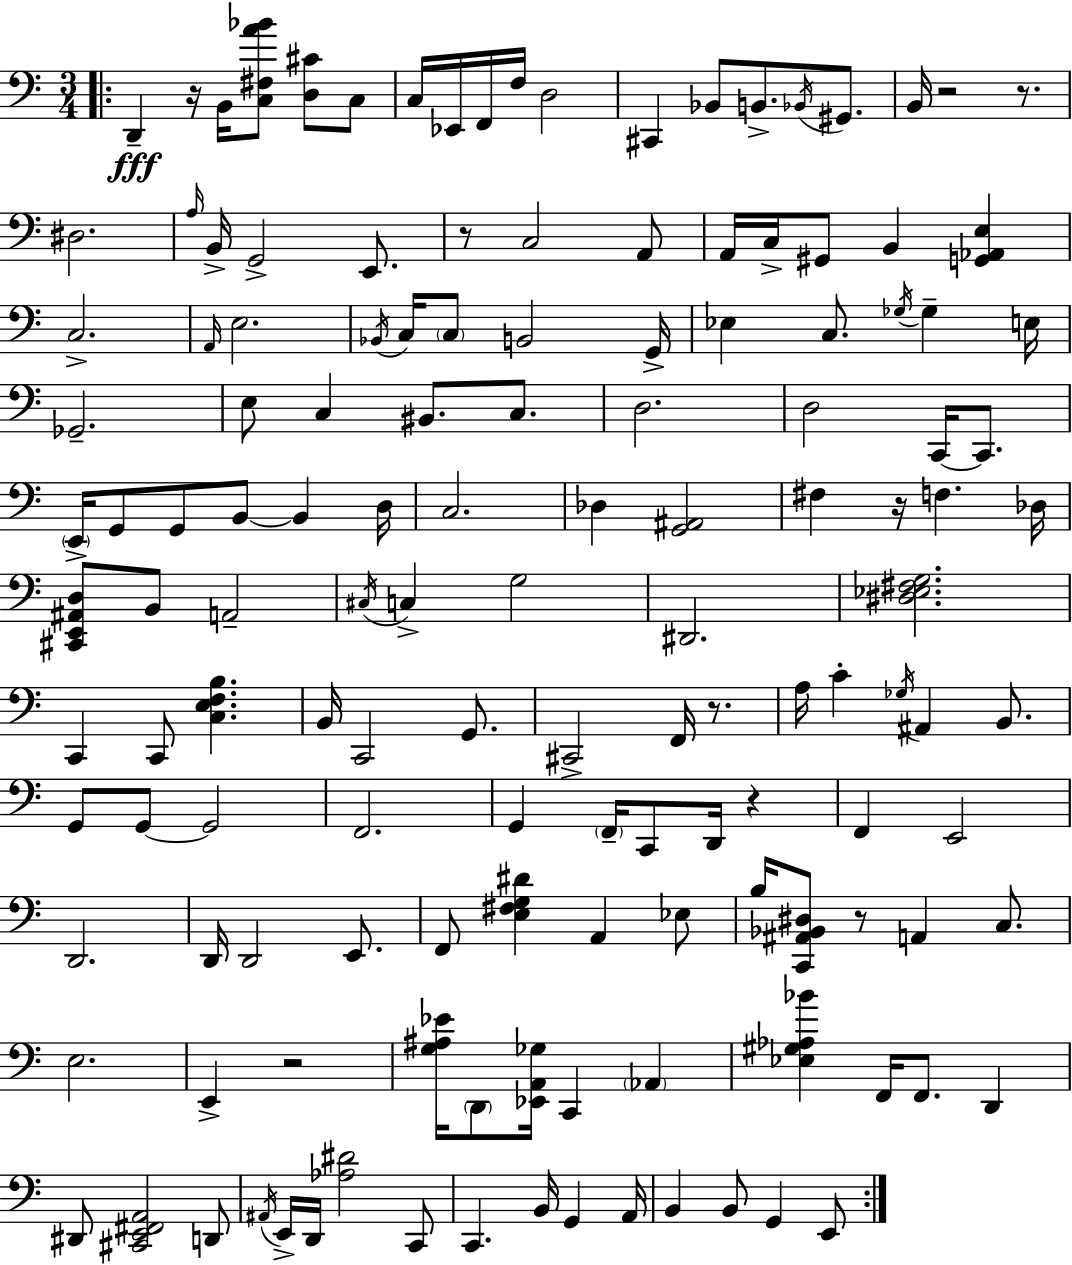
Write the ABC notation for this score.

X:1
T:
M:3/4
L:1/8
K:Am clef=bass
|: !fff!!tenuto!D,,2 z/2 B,,/2 [C,^F,A_B] [D,^C] =C, | C,/2 _E,,/2 F,,/2 F,/2 D,4 | ^C,,2 _B,, !accent!=B,,3/2 {/_B,,/2} ^G,,3/2 | B,,/2 z4 z3/2 |
^D,6 | {A,/2} !accent!B,,/2 !accent!G,,4 E,,3/2 | z C,4 A,, | A,,/2 !accent!C,/2 ^G,, B,,2 [=G,,_A,,E,]2 |
!accent!C,6 | {A,,/2} E,6 | {/_B,,/2} C,/2 C, =B,,4 !accent!G,,/2 | _E,2 C,3/2 {/_G,/2} !tenuto!_G,2 =E,/2 |
!tenuto!_G,,6 | E, C,2 ^B,,3/2 C,3/2 | D,6 | D,4 C,,/2- C,,3/2 |
!accent!E,,/2 G,, G,, B,,- B,,2 D,/2 | C,6 | _D,2 [G,,^A,,]4 | ^F,2 z/2 =F,3 _D,/2 |
[^C,,E,,^A,,D,] B,, !tenuto!=A,,4 | {/^C,/2} !accent!=C,2 G,4 | ^D,,6 | [^D,_E,^F,G,]6 |
C,,2 C,, [C,E,F,B,]3 | B,,/2 C,,4 G,,3/2 | !accent!^C,,4 F,,/2 z3/2 | A,/2 .C2 {/_G,/2} ^A,,2 B,,3/2 |
G,, G,,- G,,4 | F,,6 | G,,2 !tenuto!F,,/2 C,, D,,/2 z2 | F,,2 E,,4 |
D,,6 | D,,/2 D,,4 E,,3/2 | F,, [E,^F,G,^D]2 A,,2 _E, | B,/2 [C,,^A,,_B,,^D,] z =A,,2 C,3/2 |
E,6 | !accent!E,,2 z4 | [G,^A,_E]/2 D,, [_E,,=A,,_G,]/2 C,,2 _A,,2 | [_E,^G,_A,_B]2 F,,/2 F,,3/2 D,,2 |
^D,, [^C,,E,,^F,,A,,]4 =D,, | {/^A,,/2} !accent!E,,/2 D,,/2 [_A,^D]4 C,, | C,,3 B,,/2 G,,2 A,,/2 | B,,2 B,, G,,2 E,, :|